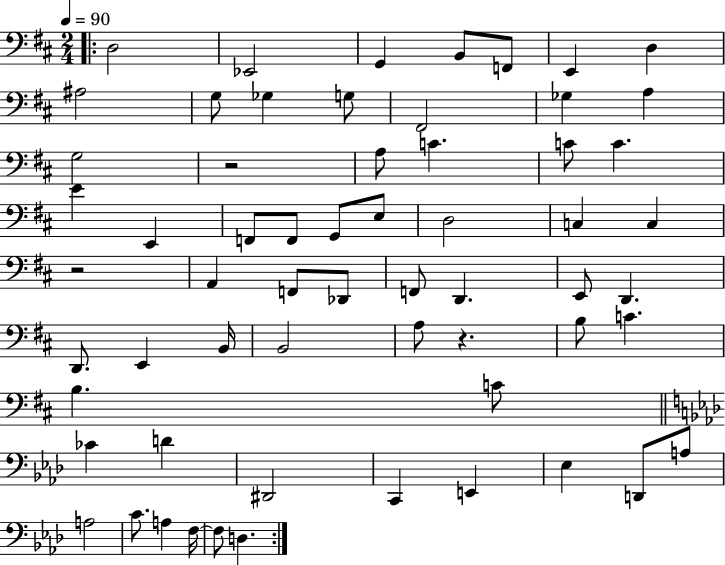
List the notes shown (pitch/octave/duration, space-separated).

D3/h Eb2/h G2/q B2/e F2/e E2/q D3/q A#3/h G3/e Gb3/q G3/e F#2/h Gb3/q A3/q G3/h R/h A3/e C4/q. C4/e C4/q. E4/q E2/q F2/e F2/e G2/e E3/e D3/h C3/q C3/q R/h A2/q F2/e Db2/e F2/e D2/q. E2/e D2/q. D2/e. E2/q B2/s B2/h A3/e R/q. B3/e C4/q. B3/q. C4/e Cb4/q D4/q D#2/h C2/q E2/q Eb3/q D2/e A3/e A3/h C4/e. A3/q F3/s F3/e D3/q.